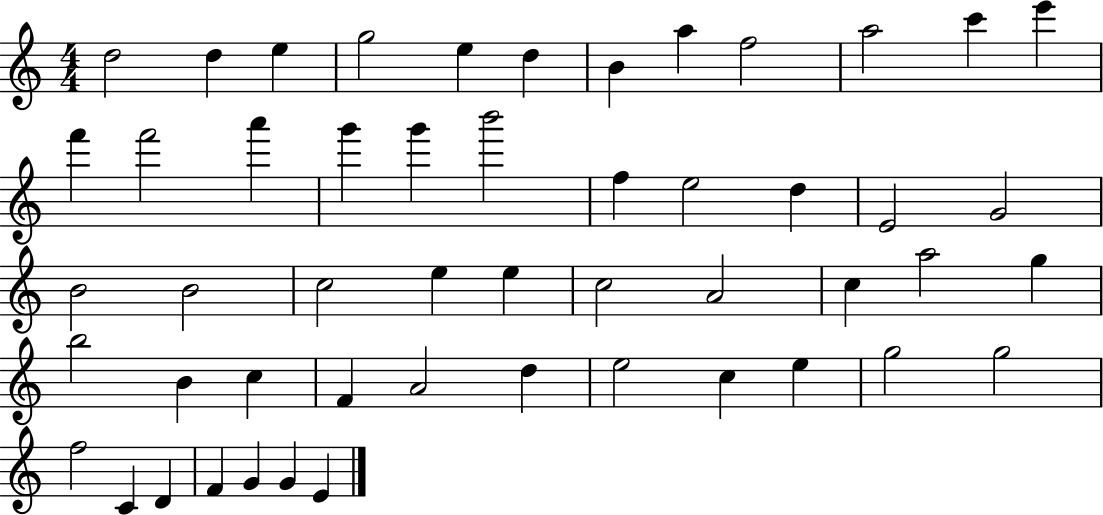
D5/h D5/q E5/q G5/h E5/q D5/q B4/q A5/q F5/h A5/h C6/q E6/q F6/q F6/h A6/q G6/q G6/q B6/h F5/q E5/h D5/q E4/h G4/h B4/h B4/h C5/h E5/q E5/q C5/h A4/h C5/q A5/h G5/q B5/h B4/q C5/q F4/q A4/h D5/q E5/h C5/q E5/q G5/h G5/h F5/h C4/q D4/q F4/q G4/q G4/q E4/q